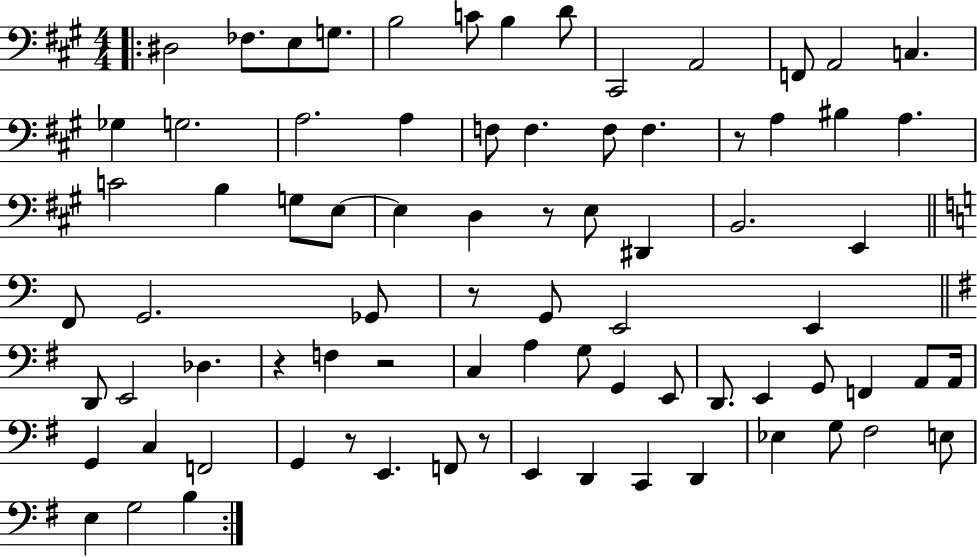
X:1
T:
M:4/4
L:1/8
K:A clef=bass
|: ^D,4 _F,3/2 E, =G,3/2 | B,4 =C B,2 D | C,,4 A,,4 | =F,, A,,4 =C,3 |
_G,2 =G,6 | A,6 A,2 | =F, =F,3 =F, =F,3 | z A,2 ^B,2 A,3 |
=C4 B,2 =G, E,- | E,2 D,2 z E, ^D,,2 | B,,6 E,,2 ||
K:Am clef=bass
F,, G,,6 _G,, | z G,, E,,4 E,,2 ||
K:G clef=bass
D,, E,,4 _D,3 | z2 =F,2 z4 | C,2 A,2 G, G,,2 E,, | D,,3/2 E,,2 G,, =F,,2 A,, A,,/2 |
G,,2 C,2 =F,,4 | G,,2 z E,,3 =F,, z | E,,2 D,,2 C,,2 D,,2 | _E,2 G, F,4 =E, |
E,2 G,4 B,2 :|